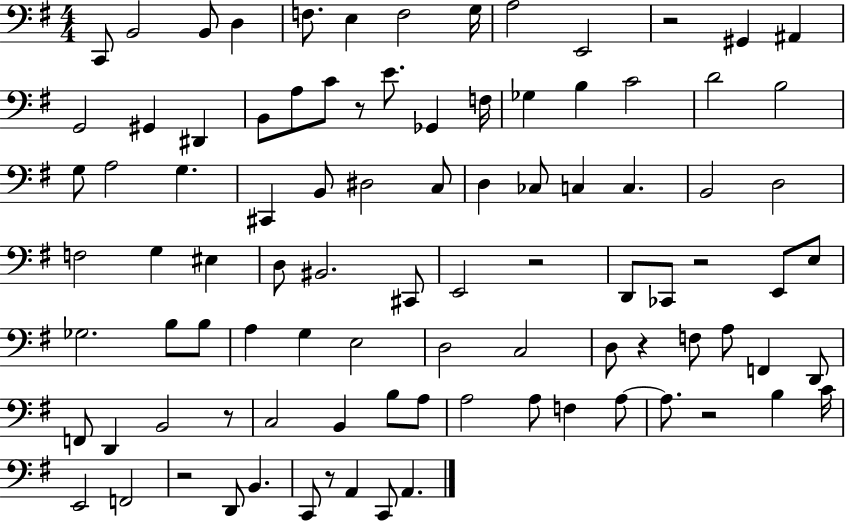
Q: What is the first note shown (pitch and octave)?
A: C2